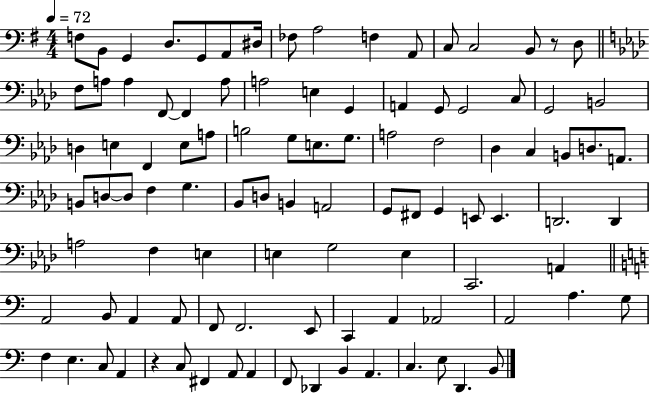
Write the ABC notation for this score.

X:1
T:
M:4/4
L:1/8
Q:1/4=72
K:G clef=bass
=F, B,, G,,2 D,3/2 G,, A,, ^D,/2 | _F, A,4 =F,2 A,, | C, C,4 B,, z D, ||
K:Fm clef=bass
F, =A, =A,2 F,,- F,,2 =A, | =A,4 =E,2 G,,2 | =A,,2 G,, G,,4 C, | G,,4 =B,,4 |
=D,2 =E,2 F,,2 =E, =A, | =B,4 G, =E,3/2 G,3/2 | =A,4 F,4 | D,2 C,2 =B,, =D,3/2 =A,,3/2 |
=B,, =D,- =D, F,2 G,3 | B,, =D, =B,,2 =A,,4 | G,, ^F,, G,,2 =E,, =E,,3 | =D,,6 =D,,2 |
=A,4 F,2 =E,2 | =E,2 G,4 =E,2 | C,,6 =A,,2 ||
K:C clef=bass
A,,4 B,, A,,2 A,, | F,, F,,6 E,, | C,,2 A,,2 _A,,4 | A,,4 A,3 G, |
F,2 E,3 C, A,,2 | z2 C, ^F,,2 A,, A,,2 | F,, _D,,2 B,,2 A,,3 | C,3 E, D,,3 B,, |]